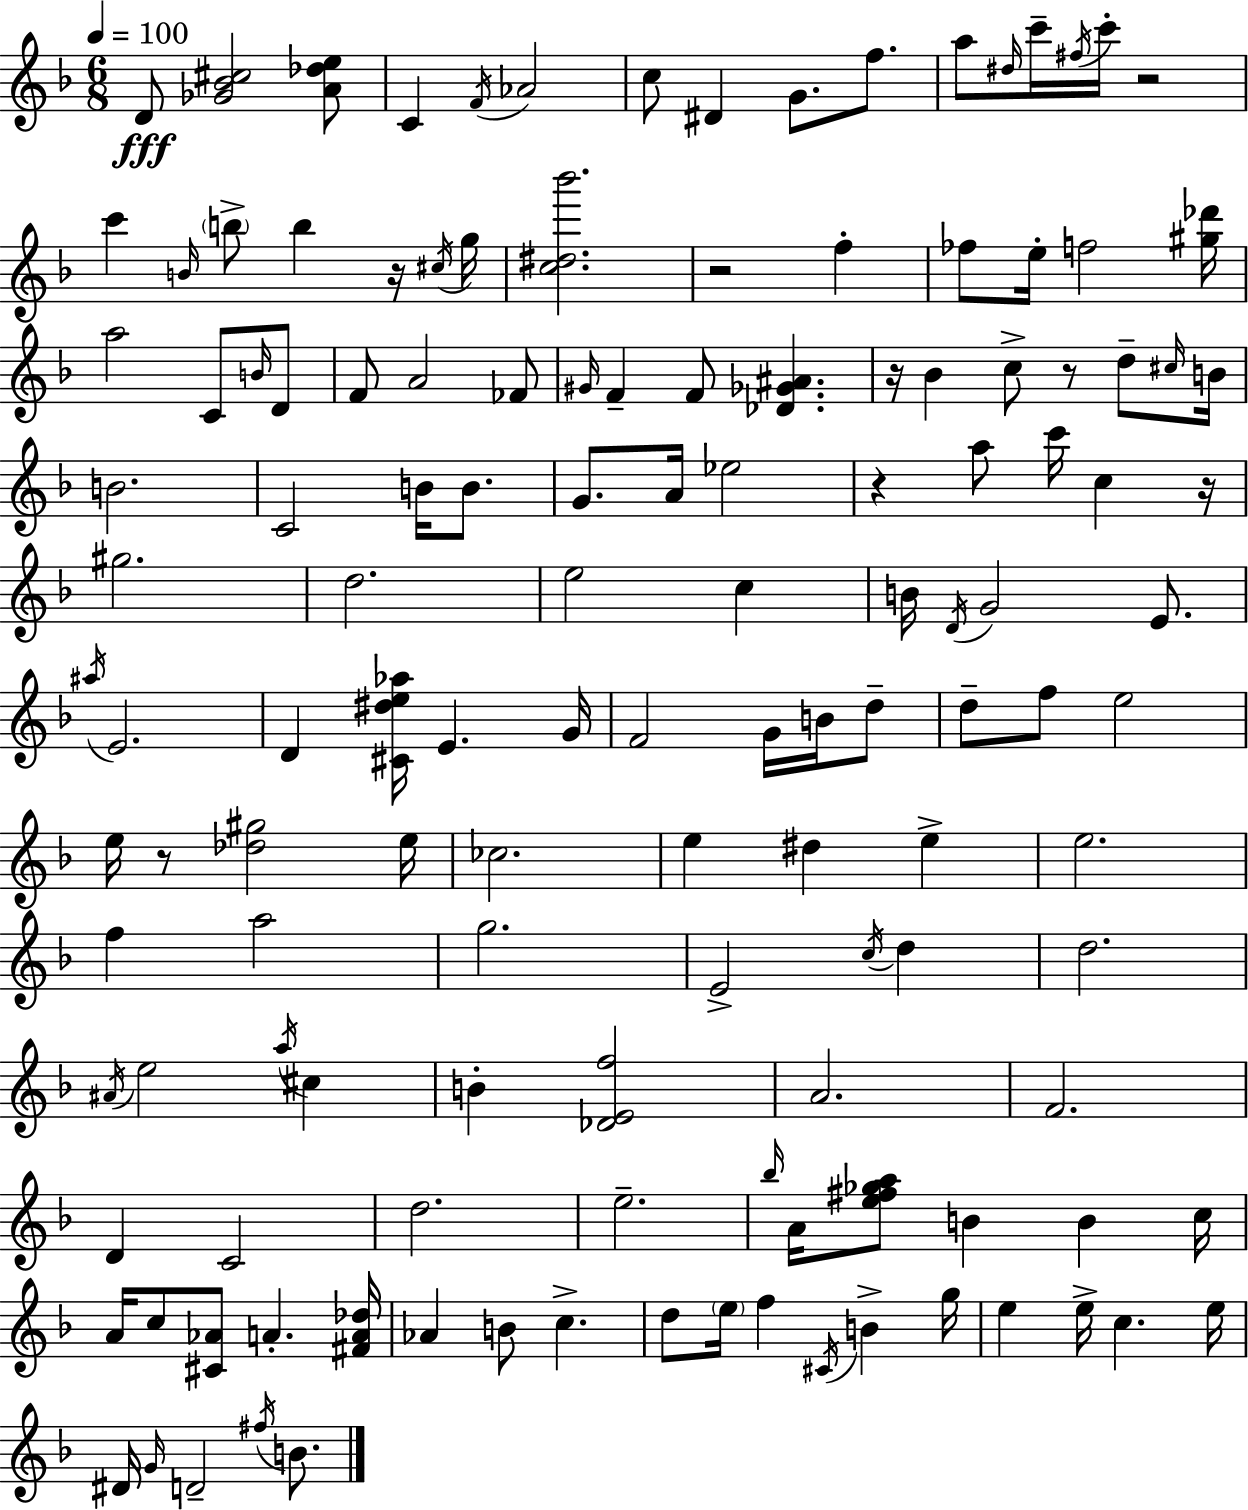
X:1
T:
M:6/8
L:1/8
Q:1/4=100
K:F
!fff!D [_GB^c]4 [A_de] | C2 {/F/2} _A4 | c ^D2 G3/2 f3/2 | a {^d/2} !tenuto!c'/2 {/^f/2} .c'/2 z4 |
c'2 {=B/2} !accent!=b =b2 z/2 {/^c/2} g/2 | [c^db']6 | z4 .f2 | _f .e/2 =f4 [^g_d']/2 |
a4 C {=B/2} D | F A4 _F | {^G/2} !tenuto!F2 F [_D_G^A]3 | z/2 B2 !accent!c z !tenuto!d {^c/2} =B/2 |
=B6 | C4 =B/2 =B3/2 | G3/2 A/2 _e4 | z2 a c'/2 c2 z/2 |
^g6 | d6 | e4 c2 | =B/2 {/D/2} G4 E3/2 |
{/^a/2} E6 | D2 [^C^de_a]/2 E3 G/2 | F4 G/2 =B/2 !tenuto!d | !tenuto!d f e4 |
e/2 z [_d^g]4 e/2 | _c6 | e2 ^d2 !accent!e2 | e6 |
f2 a4 | g6 | !accent!E4 {/c/2} d2 | d6 |
{/^A/2} e4 {/=a/2} ^c2 | .=B2 [_DEf]4 | A6 | F6 |
D2 C4 | d6 | !tenuto!e6 | {b/2} A/2 [e^f_ga] =B2 =B2 c/2 |
A/2 c [^C_A] .=A3 [^F=A_d]/2 | _A2 =B !accent!c3 | d e/2 f2 {/^C/2} !accent!=B2 g/2 | e2 !accent!e/2 c3 e/2 |
^D/2 {G/2} !tenuto!=D4 {/^f/2} =B3/2 |]